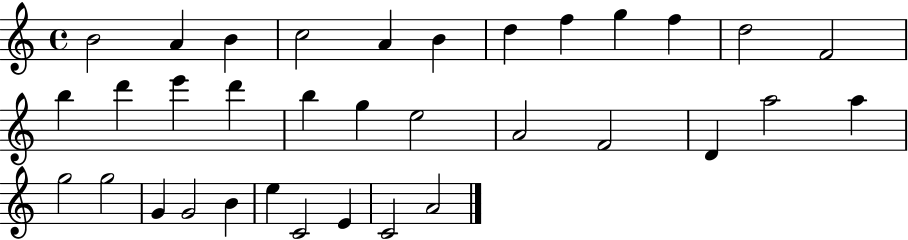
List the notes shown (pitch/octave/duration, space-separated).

B4/h A4/q B4/q C5/h A4/q B4/q D5/q F5/q G5/q F5/q D5/h F4/h B5/q D6/q E6/q D6/q B5/q G5/q E5/h A4/h F4/h D4/q A5/h A5/q G5/h G5/h G4/q G4/h B4/q E5/q C4/h E4/q C4/h A4/h